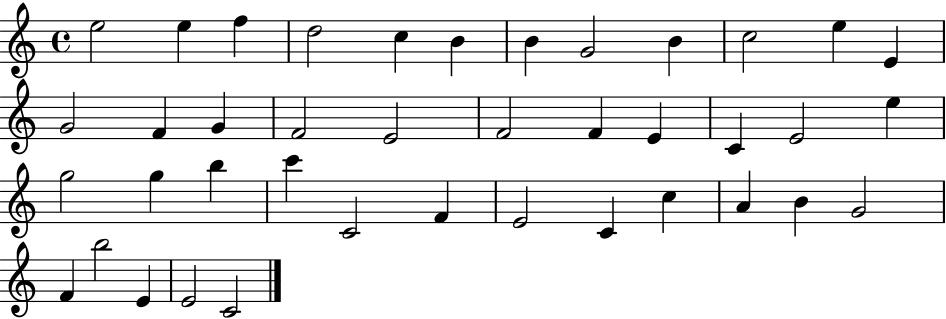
E5/h E5/q F5/q D5/h C5/q B4/q B4/q G4/h B4/q C5/h E5/q E4/q G4/h F4/q G4/q F4/h E4/h F4/h F4/q E4/q C4/q E4/h E5/q G5/h G5/q B5/q C6/q C4/h F4/q E4/h C4/q C5/q A4/q B4/q G4/h F4/q B5/h E4/q E4/h C4/h